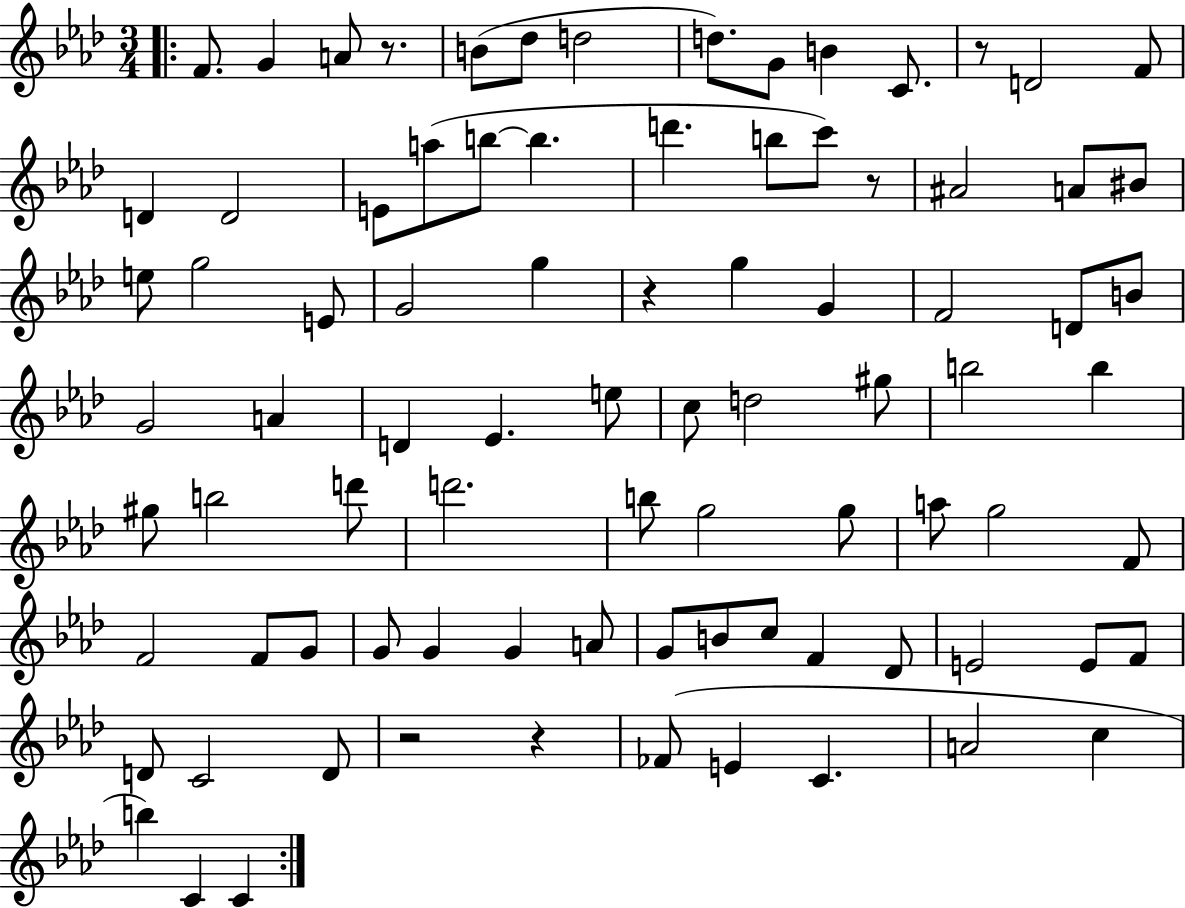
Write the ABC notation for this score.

X:1
T:
M:3/4
L:1/8
K:Ab
|: F3/2 G2 =A z3/2 | (=B d =d4 | =d3/2) G =B2 C3/2 | z =D4 F |
=D2 =D4 | =E (=a =b- =b3 | =d'3 =b c') z | ^A4 =A ^B |
=e g4 =E | G4 g2 | z2 g2 G2 | F4 =D =B |
G4 =A2 | =D2 E3 =e | c =d4 ^g | =b4 =b2 |
^g =b4 =d' | =d'6 | =b g4 g | =a g4 F |
F4 F G | G G2 G2 =A | G =B c F2 D | =E4 =E F |
=D C4 =D | z4 z2 | (_F =E2 C3 | =A4 c2 |
=b2) C2 C2 :|